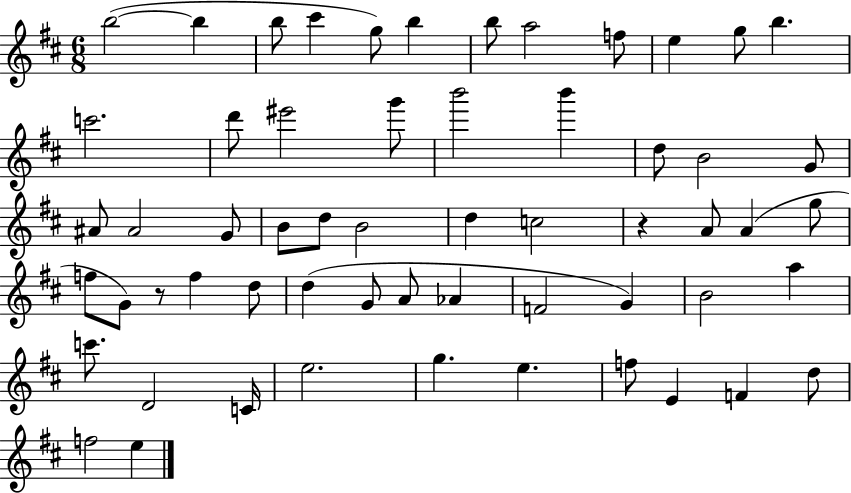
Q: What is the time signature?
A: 6/8